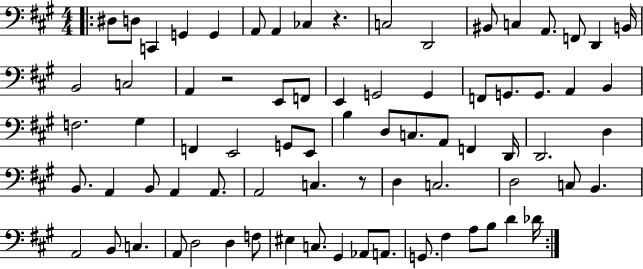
D#3/e D3/e C2/q G2/q G2/q A2/e A2/q Cb3/q R/q. C3/h D2/h B#2/e C3/q A2/e. F2/e D2/q B2/s B2/h C3/h A2/q R/h E2/e F2/e E2/q G2/h G2/q F2/e G2/e. G2/e. A2/q B2/q F3/h. G#3/q F2/q E2/h G2/e E2/e B3/q D3/e C3/e. A2/e F2/q D2/s D2/h. D3/q B2/e. A2/q B2/e A2/q A2/e. A2/h C3/q. R/e D3/q C3/h. D3/h C3/e B2/q. A2/h B2/e C3/q. A2/e D3/h D3/q F3/e E#3/q C3/e. G#2/q Ab2/e A2/e. G2/e. F#3/q A3/e B3/e D4/q Db4/s